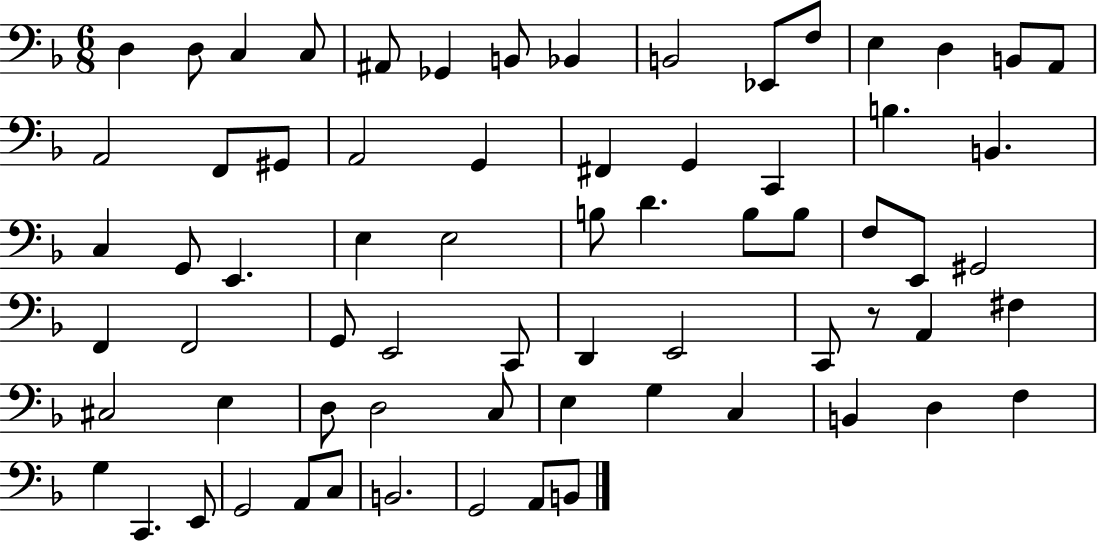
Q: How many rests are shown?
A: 1